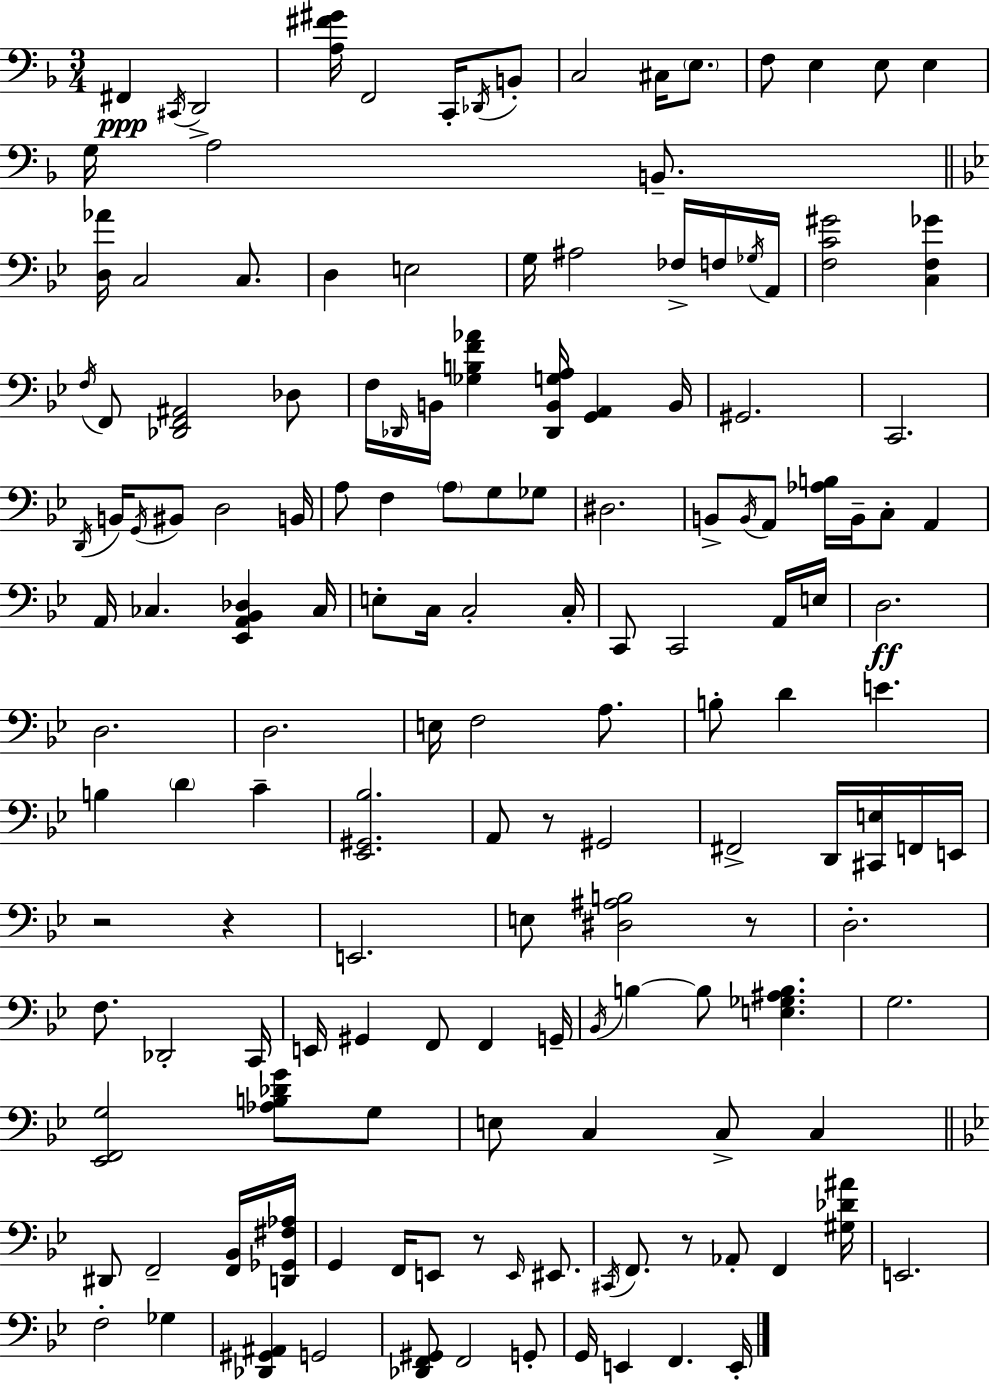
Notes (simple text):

F#2/q {C#2/s} D2/h [A3,F#4,G#4]/s F2/h C2/s {Db2/s} B2/e C3/h C#3/s E3/e. F3/e E3/q E3/e E3/q G3/s A3/h B2/e. [D3,Ab4]/s C3/h C3/e. D3/q E3/h G3/s A#3/h Fb3/s F3/s {Gb3/s} A2/s [F3,C4,G#4]/h [C3,F3,Gb4]/q {F3/s} F2/e [Db2,F2,A#2]/h Db3/e F3/s {Db2/s} B2/s [Gb3,B3,F4,Ab4]/q [Db2,B2,G3,A3]/s [G2,A2]/q B2/s G#2/h. C2/h. {D2/s} B2/s {G2/s} B#2/e D3/h B2/s A3/e F3/q A3/e G3/e Gb3/e D#3/h. B2/e {B2/s} A2/e [Ab3,B3]/s B2/s C3/e A2/q A2/s Cb3/q. [Eb2,A2,Bb2,Db3]/q Cb3/s E3/e C3/s C3/h C3/s C2/e C2/h A2/s E3/s D3/h. D3/h. D3/h. E3/s F3/h A3/e. B3/e D4/q E4/q. B3/q D4/q C4/q [Eb2,G#2,Bb3]/h. A2/e R/e G#2/h F#2/h D2/s [C#2,E3]/s F2/s E2/s R/h R/q E2/h. E3/e [D#3,A#3,B3]/h R/e D3/h. F3/e. Db2/h C2/s E2/s G#2/q F2/e F2/q G2/s {Bb2/s} B3/q B3/e [E3,Gb3,A#3,B3]/q. G3/h. [Eb2,F2,G3]/h [Ab3,B3,Db4,G4]/e G3/e E3/e C3/q C3/e C3/q D#2/e F2/h [F2,Bb2]/s [D2,Gb2,F#3,Ab3]/s G2/q F2/s E2/e R/e {E2/s} E#2/e. {C#2/s} F2/e. R/e Ab2/e F2/q [G#3,Db4,A#4]/s E2/h. F3/h Gb3/q [Db2,G#2,A#2]/q G2/h [Db2,F2,G#2]/e F2/h G2/e G2/s E2/q F2/q. E2/s